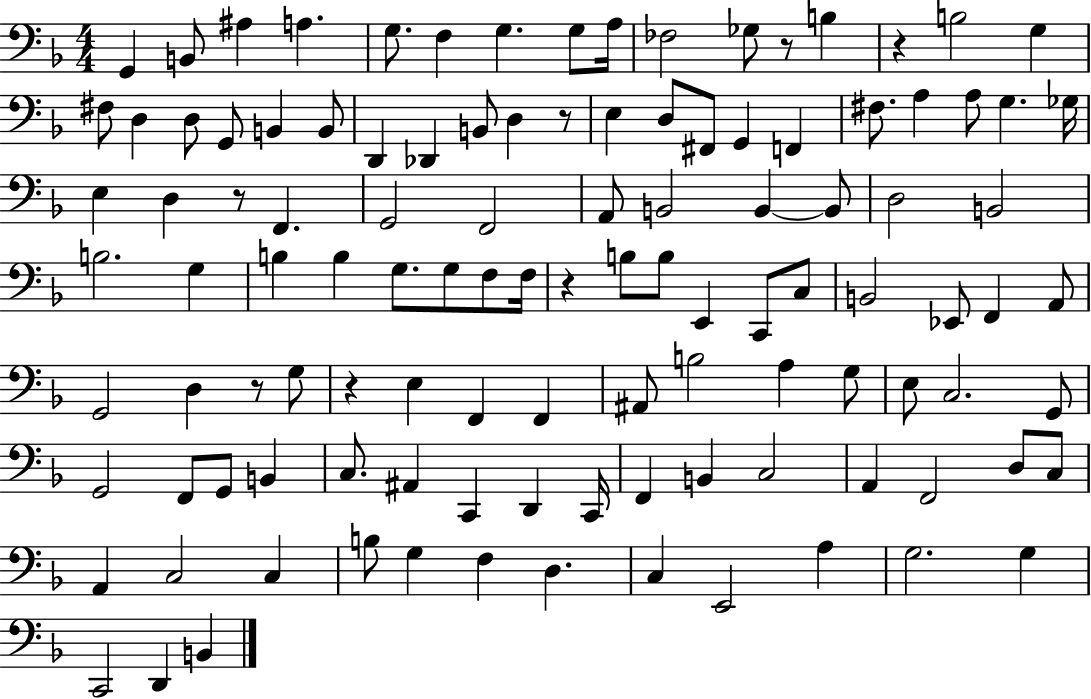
X:1
T:
M:4/4
L:1/8
K:F clef=bass
G,,2 =B,, ^A,2 =A,3 | G,3/2 F,2 G,3 G, A,/2 | _F,4 _G, z =B,2 | z2 =B,4 G,2 |
^F, D,2 D, G,, =B,,2 =B,, | D,,2 _D,,2 =B,, =D,2 z | E,2 D, ^F,, G,,2 =F,,2 | ^F,3/2 A,2 A, G,3 _G,/2 |
E,2 D,2 z F,,3 | G,,4 F,,4 | A,, =B,,4 =B,,2- =B,, | D,4 =B,,4 |
=B,6 G,2 | =B,2 =B,2 G,3/2 G, F, F,/2 | z2 =B, =B, E,,2 C,, C, | =B,,4 _E,, F,,2 A,, |
G,,4 D,2 z G, | z2 E,2 F,,2 F,,2 | ^A,, =B,4 =A,2 G, | E, C,6 G,, |
G,,4 F,, G,, =B,,2 | C,3/2 ^A,,2 C,,2 D,,2 C,,/2 | F,,2 =B,,2 C,4 | A,,2 F,,4 D, C, |
A,,2 C,4 C,2 | =B, G,2 F,2 D,3 | C,2 E,,4 A,2 | G,6 G,2 |
C,,4 D,,2 =B,,2 |]